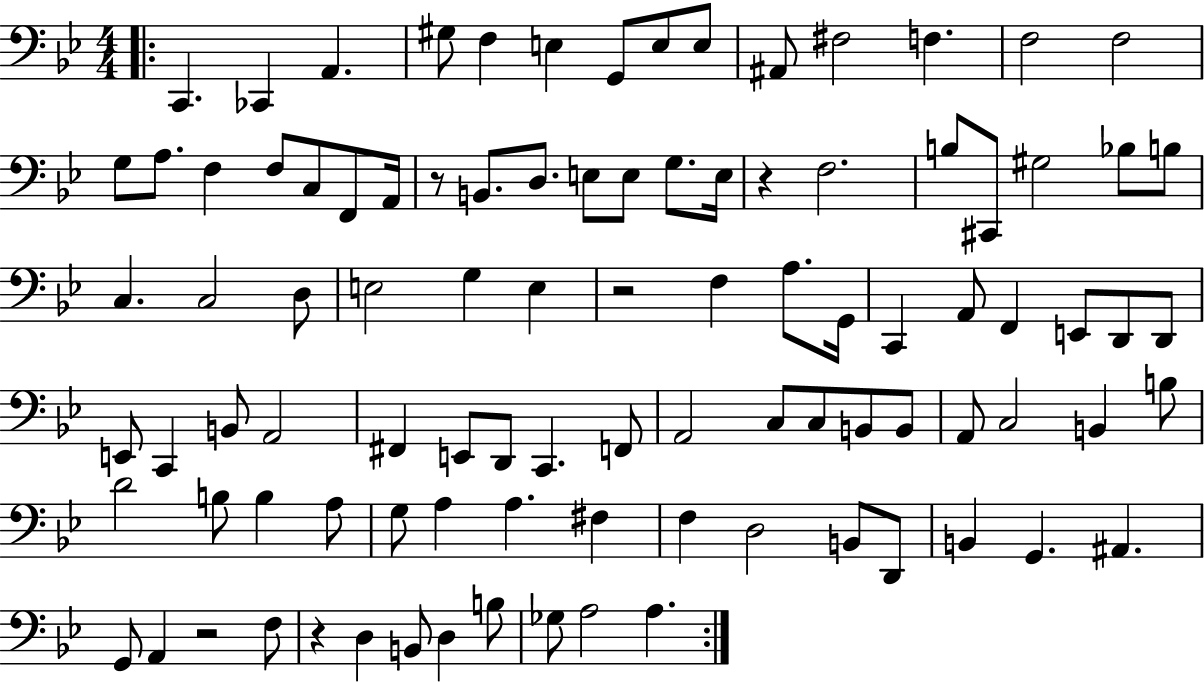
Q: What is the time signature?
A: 4/4